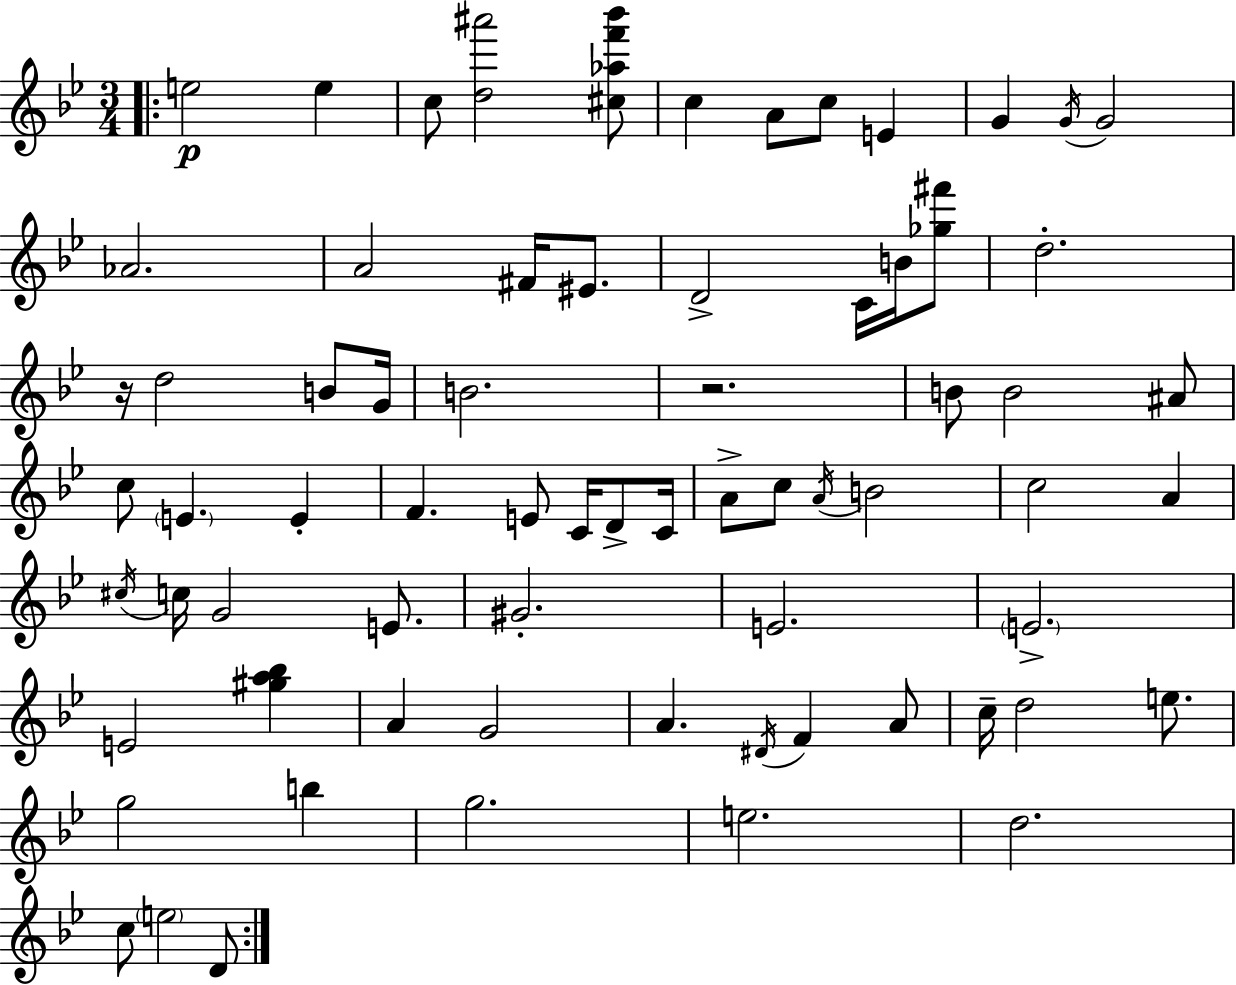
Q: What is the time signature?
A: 3/4